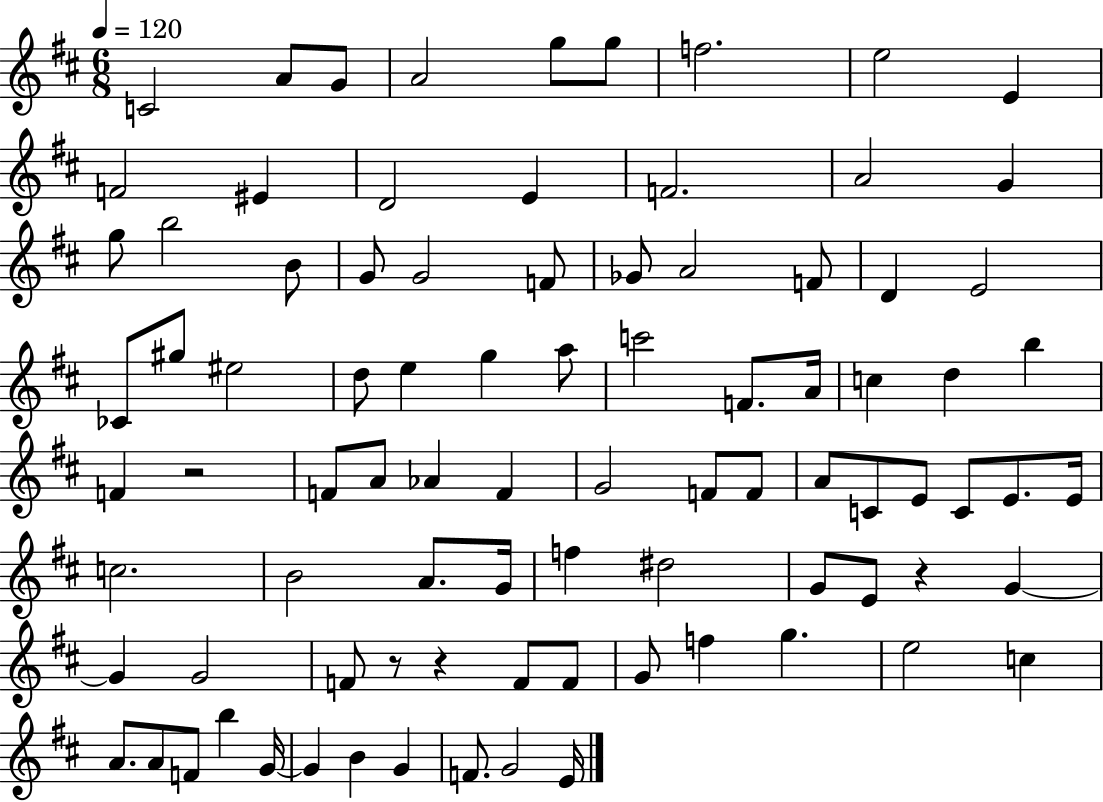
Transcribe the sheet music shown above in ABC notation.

X:1
T:
M:6/8
L:1/8
Q:1/4=120
K:D
=C4 A G | A4 g g | =f6 | e4 E2 |
=F4 ^E2 | D4 E2 | =F6 | A4 G2 |
g b4 B | G G4 =F | _G A4 =F | D2 E4 |
_C ^g ^e4 | d e2 g2 a | =c'4 =F3/2 A/2 | =c2 d2 b2 |
=F2 z4 | =F A _A2 =F2 | G4 =F =F | A =C E =C E3/2 E/2 |
=c6 | B4 A3/2 G/2 | =f2 ^d4 | G E z2 G2- |
G2 G4 | =F z z2 =F =F | G =f2 g3 | e4 =c2 |
A3/2 A =F b2 G/2- | G2 B2 G2 | =F3/2 G4 E/2 |]